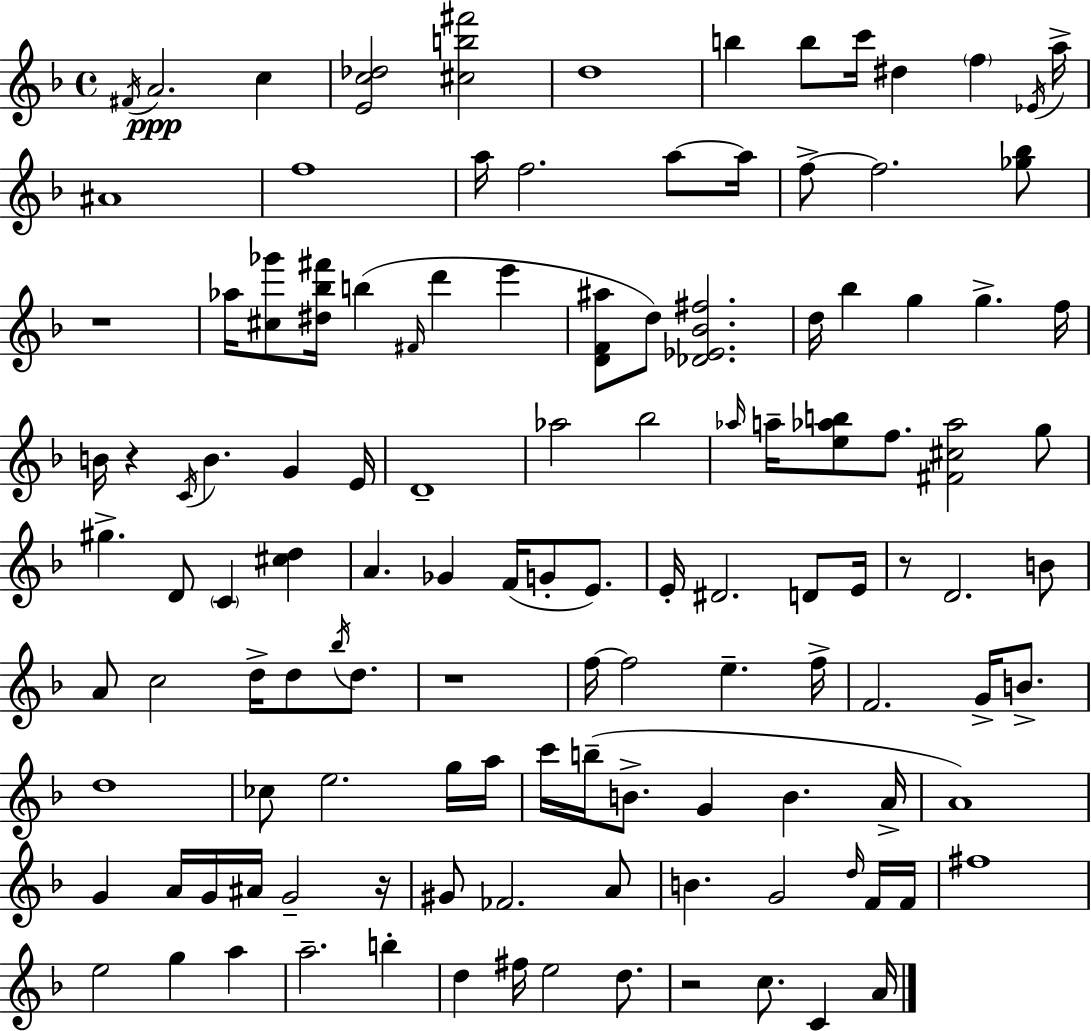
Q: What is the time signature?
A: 4/4